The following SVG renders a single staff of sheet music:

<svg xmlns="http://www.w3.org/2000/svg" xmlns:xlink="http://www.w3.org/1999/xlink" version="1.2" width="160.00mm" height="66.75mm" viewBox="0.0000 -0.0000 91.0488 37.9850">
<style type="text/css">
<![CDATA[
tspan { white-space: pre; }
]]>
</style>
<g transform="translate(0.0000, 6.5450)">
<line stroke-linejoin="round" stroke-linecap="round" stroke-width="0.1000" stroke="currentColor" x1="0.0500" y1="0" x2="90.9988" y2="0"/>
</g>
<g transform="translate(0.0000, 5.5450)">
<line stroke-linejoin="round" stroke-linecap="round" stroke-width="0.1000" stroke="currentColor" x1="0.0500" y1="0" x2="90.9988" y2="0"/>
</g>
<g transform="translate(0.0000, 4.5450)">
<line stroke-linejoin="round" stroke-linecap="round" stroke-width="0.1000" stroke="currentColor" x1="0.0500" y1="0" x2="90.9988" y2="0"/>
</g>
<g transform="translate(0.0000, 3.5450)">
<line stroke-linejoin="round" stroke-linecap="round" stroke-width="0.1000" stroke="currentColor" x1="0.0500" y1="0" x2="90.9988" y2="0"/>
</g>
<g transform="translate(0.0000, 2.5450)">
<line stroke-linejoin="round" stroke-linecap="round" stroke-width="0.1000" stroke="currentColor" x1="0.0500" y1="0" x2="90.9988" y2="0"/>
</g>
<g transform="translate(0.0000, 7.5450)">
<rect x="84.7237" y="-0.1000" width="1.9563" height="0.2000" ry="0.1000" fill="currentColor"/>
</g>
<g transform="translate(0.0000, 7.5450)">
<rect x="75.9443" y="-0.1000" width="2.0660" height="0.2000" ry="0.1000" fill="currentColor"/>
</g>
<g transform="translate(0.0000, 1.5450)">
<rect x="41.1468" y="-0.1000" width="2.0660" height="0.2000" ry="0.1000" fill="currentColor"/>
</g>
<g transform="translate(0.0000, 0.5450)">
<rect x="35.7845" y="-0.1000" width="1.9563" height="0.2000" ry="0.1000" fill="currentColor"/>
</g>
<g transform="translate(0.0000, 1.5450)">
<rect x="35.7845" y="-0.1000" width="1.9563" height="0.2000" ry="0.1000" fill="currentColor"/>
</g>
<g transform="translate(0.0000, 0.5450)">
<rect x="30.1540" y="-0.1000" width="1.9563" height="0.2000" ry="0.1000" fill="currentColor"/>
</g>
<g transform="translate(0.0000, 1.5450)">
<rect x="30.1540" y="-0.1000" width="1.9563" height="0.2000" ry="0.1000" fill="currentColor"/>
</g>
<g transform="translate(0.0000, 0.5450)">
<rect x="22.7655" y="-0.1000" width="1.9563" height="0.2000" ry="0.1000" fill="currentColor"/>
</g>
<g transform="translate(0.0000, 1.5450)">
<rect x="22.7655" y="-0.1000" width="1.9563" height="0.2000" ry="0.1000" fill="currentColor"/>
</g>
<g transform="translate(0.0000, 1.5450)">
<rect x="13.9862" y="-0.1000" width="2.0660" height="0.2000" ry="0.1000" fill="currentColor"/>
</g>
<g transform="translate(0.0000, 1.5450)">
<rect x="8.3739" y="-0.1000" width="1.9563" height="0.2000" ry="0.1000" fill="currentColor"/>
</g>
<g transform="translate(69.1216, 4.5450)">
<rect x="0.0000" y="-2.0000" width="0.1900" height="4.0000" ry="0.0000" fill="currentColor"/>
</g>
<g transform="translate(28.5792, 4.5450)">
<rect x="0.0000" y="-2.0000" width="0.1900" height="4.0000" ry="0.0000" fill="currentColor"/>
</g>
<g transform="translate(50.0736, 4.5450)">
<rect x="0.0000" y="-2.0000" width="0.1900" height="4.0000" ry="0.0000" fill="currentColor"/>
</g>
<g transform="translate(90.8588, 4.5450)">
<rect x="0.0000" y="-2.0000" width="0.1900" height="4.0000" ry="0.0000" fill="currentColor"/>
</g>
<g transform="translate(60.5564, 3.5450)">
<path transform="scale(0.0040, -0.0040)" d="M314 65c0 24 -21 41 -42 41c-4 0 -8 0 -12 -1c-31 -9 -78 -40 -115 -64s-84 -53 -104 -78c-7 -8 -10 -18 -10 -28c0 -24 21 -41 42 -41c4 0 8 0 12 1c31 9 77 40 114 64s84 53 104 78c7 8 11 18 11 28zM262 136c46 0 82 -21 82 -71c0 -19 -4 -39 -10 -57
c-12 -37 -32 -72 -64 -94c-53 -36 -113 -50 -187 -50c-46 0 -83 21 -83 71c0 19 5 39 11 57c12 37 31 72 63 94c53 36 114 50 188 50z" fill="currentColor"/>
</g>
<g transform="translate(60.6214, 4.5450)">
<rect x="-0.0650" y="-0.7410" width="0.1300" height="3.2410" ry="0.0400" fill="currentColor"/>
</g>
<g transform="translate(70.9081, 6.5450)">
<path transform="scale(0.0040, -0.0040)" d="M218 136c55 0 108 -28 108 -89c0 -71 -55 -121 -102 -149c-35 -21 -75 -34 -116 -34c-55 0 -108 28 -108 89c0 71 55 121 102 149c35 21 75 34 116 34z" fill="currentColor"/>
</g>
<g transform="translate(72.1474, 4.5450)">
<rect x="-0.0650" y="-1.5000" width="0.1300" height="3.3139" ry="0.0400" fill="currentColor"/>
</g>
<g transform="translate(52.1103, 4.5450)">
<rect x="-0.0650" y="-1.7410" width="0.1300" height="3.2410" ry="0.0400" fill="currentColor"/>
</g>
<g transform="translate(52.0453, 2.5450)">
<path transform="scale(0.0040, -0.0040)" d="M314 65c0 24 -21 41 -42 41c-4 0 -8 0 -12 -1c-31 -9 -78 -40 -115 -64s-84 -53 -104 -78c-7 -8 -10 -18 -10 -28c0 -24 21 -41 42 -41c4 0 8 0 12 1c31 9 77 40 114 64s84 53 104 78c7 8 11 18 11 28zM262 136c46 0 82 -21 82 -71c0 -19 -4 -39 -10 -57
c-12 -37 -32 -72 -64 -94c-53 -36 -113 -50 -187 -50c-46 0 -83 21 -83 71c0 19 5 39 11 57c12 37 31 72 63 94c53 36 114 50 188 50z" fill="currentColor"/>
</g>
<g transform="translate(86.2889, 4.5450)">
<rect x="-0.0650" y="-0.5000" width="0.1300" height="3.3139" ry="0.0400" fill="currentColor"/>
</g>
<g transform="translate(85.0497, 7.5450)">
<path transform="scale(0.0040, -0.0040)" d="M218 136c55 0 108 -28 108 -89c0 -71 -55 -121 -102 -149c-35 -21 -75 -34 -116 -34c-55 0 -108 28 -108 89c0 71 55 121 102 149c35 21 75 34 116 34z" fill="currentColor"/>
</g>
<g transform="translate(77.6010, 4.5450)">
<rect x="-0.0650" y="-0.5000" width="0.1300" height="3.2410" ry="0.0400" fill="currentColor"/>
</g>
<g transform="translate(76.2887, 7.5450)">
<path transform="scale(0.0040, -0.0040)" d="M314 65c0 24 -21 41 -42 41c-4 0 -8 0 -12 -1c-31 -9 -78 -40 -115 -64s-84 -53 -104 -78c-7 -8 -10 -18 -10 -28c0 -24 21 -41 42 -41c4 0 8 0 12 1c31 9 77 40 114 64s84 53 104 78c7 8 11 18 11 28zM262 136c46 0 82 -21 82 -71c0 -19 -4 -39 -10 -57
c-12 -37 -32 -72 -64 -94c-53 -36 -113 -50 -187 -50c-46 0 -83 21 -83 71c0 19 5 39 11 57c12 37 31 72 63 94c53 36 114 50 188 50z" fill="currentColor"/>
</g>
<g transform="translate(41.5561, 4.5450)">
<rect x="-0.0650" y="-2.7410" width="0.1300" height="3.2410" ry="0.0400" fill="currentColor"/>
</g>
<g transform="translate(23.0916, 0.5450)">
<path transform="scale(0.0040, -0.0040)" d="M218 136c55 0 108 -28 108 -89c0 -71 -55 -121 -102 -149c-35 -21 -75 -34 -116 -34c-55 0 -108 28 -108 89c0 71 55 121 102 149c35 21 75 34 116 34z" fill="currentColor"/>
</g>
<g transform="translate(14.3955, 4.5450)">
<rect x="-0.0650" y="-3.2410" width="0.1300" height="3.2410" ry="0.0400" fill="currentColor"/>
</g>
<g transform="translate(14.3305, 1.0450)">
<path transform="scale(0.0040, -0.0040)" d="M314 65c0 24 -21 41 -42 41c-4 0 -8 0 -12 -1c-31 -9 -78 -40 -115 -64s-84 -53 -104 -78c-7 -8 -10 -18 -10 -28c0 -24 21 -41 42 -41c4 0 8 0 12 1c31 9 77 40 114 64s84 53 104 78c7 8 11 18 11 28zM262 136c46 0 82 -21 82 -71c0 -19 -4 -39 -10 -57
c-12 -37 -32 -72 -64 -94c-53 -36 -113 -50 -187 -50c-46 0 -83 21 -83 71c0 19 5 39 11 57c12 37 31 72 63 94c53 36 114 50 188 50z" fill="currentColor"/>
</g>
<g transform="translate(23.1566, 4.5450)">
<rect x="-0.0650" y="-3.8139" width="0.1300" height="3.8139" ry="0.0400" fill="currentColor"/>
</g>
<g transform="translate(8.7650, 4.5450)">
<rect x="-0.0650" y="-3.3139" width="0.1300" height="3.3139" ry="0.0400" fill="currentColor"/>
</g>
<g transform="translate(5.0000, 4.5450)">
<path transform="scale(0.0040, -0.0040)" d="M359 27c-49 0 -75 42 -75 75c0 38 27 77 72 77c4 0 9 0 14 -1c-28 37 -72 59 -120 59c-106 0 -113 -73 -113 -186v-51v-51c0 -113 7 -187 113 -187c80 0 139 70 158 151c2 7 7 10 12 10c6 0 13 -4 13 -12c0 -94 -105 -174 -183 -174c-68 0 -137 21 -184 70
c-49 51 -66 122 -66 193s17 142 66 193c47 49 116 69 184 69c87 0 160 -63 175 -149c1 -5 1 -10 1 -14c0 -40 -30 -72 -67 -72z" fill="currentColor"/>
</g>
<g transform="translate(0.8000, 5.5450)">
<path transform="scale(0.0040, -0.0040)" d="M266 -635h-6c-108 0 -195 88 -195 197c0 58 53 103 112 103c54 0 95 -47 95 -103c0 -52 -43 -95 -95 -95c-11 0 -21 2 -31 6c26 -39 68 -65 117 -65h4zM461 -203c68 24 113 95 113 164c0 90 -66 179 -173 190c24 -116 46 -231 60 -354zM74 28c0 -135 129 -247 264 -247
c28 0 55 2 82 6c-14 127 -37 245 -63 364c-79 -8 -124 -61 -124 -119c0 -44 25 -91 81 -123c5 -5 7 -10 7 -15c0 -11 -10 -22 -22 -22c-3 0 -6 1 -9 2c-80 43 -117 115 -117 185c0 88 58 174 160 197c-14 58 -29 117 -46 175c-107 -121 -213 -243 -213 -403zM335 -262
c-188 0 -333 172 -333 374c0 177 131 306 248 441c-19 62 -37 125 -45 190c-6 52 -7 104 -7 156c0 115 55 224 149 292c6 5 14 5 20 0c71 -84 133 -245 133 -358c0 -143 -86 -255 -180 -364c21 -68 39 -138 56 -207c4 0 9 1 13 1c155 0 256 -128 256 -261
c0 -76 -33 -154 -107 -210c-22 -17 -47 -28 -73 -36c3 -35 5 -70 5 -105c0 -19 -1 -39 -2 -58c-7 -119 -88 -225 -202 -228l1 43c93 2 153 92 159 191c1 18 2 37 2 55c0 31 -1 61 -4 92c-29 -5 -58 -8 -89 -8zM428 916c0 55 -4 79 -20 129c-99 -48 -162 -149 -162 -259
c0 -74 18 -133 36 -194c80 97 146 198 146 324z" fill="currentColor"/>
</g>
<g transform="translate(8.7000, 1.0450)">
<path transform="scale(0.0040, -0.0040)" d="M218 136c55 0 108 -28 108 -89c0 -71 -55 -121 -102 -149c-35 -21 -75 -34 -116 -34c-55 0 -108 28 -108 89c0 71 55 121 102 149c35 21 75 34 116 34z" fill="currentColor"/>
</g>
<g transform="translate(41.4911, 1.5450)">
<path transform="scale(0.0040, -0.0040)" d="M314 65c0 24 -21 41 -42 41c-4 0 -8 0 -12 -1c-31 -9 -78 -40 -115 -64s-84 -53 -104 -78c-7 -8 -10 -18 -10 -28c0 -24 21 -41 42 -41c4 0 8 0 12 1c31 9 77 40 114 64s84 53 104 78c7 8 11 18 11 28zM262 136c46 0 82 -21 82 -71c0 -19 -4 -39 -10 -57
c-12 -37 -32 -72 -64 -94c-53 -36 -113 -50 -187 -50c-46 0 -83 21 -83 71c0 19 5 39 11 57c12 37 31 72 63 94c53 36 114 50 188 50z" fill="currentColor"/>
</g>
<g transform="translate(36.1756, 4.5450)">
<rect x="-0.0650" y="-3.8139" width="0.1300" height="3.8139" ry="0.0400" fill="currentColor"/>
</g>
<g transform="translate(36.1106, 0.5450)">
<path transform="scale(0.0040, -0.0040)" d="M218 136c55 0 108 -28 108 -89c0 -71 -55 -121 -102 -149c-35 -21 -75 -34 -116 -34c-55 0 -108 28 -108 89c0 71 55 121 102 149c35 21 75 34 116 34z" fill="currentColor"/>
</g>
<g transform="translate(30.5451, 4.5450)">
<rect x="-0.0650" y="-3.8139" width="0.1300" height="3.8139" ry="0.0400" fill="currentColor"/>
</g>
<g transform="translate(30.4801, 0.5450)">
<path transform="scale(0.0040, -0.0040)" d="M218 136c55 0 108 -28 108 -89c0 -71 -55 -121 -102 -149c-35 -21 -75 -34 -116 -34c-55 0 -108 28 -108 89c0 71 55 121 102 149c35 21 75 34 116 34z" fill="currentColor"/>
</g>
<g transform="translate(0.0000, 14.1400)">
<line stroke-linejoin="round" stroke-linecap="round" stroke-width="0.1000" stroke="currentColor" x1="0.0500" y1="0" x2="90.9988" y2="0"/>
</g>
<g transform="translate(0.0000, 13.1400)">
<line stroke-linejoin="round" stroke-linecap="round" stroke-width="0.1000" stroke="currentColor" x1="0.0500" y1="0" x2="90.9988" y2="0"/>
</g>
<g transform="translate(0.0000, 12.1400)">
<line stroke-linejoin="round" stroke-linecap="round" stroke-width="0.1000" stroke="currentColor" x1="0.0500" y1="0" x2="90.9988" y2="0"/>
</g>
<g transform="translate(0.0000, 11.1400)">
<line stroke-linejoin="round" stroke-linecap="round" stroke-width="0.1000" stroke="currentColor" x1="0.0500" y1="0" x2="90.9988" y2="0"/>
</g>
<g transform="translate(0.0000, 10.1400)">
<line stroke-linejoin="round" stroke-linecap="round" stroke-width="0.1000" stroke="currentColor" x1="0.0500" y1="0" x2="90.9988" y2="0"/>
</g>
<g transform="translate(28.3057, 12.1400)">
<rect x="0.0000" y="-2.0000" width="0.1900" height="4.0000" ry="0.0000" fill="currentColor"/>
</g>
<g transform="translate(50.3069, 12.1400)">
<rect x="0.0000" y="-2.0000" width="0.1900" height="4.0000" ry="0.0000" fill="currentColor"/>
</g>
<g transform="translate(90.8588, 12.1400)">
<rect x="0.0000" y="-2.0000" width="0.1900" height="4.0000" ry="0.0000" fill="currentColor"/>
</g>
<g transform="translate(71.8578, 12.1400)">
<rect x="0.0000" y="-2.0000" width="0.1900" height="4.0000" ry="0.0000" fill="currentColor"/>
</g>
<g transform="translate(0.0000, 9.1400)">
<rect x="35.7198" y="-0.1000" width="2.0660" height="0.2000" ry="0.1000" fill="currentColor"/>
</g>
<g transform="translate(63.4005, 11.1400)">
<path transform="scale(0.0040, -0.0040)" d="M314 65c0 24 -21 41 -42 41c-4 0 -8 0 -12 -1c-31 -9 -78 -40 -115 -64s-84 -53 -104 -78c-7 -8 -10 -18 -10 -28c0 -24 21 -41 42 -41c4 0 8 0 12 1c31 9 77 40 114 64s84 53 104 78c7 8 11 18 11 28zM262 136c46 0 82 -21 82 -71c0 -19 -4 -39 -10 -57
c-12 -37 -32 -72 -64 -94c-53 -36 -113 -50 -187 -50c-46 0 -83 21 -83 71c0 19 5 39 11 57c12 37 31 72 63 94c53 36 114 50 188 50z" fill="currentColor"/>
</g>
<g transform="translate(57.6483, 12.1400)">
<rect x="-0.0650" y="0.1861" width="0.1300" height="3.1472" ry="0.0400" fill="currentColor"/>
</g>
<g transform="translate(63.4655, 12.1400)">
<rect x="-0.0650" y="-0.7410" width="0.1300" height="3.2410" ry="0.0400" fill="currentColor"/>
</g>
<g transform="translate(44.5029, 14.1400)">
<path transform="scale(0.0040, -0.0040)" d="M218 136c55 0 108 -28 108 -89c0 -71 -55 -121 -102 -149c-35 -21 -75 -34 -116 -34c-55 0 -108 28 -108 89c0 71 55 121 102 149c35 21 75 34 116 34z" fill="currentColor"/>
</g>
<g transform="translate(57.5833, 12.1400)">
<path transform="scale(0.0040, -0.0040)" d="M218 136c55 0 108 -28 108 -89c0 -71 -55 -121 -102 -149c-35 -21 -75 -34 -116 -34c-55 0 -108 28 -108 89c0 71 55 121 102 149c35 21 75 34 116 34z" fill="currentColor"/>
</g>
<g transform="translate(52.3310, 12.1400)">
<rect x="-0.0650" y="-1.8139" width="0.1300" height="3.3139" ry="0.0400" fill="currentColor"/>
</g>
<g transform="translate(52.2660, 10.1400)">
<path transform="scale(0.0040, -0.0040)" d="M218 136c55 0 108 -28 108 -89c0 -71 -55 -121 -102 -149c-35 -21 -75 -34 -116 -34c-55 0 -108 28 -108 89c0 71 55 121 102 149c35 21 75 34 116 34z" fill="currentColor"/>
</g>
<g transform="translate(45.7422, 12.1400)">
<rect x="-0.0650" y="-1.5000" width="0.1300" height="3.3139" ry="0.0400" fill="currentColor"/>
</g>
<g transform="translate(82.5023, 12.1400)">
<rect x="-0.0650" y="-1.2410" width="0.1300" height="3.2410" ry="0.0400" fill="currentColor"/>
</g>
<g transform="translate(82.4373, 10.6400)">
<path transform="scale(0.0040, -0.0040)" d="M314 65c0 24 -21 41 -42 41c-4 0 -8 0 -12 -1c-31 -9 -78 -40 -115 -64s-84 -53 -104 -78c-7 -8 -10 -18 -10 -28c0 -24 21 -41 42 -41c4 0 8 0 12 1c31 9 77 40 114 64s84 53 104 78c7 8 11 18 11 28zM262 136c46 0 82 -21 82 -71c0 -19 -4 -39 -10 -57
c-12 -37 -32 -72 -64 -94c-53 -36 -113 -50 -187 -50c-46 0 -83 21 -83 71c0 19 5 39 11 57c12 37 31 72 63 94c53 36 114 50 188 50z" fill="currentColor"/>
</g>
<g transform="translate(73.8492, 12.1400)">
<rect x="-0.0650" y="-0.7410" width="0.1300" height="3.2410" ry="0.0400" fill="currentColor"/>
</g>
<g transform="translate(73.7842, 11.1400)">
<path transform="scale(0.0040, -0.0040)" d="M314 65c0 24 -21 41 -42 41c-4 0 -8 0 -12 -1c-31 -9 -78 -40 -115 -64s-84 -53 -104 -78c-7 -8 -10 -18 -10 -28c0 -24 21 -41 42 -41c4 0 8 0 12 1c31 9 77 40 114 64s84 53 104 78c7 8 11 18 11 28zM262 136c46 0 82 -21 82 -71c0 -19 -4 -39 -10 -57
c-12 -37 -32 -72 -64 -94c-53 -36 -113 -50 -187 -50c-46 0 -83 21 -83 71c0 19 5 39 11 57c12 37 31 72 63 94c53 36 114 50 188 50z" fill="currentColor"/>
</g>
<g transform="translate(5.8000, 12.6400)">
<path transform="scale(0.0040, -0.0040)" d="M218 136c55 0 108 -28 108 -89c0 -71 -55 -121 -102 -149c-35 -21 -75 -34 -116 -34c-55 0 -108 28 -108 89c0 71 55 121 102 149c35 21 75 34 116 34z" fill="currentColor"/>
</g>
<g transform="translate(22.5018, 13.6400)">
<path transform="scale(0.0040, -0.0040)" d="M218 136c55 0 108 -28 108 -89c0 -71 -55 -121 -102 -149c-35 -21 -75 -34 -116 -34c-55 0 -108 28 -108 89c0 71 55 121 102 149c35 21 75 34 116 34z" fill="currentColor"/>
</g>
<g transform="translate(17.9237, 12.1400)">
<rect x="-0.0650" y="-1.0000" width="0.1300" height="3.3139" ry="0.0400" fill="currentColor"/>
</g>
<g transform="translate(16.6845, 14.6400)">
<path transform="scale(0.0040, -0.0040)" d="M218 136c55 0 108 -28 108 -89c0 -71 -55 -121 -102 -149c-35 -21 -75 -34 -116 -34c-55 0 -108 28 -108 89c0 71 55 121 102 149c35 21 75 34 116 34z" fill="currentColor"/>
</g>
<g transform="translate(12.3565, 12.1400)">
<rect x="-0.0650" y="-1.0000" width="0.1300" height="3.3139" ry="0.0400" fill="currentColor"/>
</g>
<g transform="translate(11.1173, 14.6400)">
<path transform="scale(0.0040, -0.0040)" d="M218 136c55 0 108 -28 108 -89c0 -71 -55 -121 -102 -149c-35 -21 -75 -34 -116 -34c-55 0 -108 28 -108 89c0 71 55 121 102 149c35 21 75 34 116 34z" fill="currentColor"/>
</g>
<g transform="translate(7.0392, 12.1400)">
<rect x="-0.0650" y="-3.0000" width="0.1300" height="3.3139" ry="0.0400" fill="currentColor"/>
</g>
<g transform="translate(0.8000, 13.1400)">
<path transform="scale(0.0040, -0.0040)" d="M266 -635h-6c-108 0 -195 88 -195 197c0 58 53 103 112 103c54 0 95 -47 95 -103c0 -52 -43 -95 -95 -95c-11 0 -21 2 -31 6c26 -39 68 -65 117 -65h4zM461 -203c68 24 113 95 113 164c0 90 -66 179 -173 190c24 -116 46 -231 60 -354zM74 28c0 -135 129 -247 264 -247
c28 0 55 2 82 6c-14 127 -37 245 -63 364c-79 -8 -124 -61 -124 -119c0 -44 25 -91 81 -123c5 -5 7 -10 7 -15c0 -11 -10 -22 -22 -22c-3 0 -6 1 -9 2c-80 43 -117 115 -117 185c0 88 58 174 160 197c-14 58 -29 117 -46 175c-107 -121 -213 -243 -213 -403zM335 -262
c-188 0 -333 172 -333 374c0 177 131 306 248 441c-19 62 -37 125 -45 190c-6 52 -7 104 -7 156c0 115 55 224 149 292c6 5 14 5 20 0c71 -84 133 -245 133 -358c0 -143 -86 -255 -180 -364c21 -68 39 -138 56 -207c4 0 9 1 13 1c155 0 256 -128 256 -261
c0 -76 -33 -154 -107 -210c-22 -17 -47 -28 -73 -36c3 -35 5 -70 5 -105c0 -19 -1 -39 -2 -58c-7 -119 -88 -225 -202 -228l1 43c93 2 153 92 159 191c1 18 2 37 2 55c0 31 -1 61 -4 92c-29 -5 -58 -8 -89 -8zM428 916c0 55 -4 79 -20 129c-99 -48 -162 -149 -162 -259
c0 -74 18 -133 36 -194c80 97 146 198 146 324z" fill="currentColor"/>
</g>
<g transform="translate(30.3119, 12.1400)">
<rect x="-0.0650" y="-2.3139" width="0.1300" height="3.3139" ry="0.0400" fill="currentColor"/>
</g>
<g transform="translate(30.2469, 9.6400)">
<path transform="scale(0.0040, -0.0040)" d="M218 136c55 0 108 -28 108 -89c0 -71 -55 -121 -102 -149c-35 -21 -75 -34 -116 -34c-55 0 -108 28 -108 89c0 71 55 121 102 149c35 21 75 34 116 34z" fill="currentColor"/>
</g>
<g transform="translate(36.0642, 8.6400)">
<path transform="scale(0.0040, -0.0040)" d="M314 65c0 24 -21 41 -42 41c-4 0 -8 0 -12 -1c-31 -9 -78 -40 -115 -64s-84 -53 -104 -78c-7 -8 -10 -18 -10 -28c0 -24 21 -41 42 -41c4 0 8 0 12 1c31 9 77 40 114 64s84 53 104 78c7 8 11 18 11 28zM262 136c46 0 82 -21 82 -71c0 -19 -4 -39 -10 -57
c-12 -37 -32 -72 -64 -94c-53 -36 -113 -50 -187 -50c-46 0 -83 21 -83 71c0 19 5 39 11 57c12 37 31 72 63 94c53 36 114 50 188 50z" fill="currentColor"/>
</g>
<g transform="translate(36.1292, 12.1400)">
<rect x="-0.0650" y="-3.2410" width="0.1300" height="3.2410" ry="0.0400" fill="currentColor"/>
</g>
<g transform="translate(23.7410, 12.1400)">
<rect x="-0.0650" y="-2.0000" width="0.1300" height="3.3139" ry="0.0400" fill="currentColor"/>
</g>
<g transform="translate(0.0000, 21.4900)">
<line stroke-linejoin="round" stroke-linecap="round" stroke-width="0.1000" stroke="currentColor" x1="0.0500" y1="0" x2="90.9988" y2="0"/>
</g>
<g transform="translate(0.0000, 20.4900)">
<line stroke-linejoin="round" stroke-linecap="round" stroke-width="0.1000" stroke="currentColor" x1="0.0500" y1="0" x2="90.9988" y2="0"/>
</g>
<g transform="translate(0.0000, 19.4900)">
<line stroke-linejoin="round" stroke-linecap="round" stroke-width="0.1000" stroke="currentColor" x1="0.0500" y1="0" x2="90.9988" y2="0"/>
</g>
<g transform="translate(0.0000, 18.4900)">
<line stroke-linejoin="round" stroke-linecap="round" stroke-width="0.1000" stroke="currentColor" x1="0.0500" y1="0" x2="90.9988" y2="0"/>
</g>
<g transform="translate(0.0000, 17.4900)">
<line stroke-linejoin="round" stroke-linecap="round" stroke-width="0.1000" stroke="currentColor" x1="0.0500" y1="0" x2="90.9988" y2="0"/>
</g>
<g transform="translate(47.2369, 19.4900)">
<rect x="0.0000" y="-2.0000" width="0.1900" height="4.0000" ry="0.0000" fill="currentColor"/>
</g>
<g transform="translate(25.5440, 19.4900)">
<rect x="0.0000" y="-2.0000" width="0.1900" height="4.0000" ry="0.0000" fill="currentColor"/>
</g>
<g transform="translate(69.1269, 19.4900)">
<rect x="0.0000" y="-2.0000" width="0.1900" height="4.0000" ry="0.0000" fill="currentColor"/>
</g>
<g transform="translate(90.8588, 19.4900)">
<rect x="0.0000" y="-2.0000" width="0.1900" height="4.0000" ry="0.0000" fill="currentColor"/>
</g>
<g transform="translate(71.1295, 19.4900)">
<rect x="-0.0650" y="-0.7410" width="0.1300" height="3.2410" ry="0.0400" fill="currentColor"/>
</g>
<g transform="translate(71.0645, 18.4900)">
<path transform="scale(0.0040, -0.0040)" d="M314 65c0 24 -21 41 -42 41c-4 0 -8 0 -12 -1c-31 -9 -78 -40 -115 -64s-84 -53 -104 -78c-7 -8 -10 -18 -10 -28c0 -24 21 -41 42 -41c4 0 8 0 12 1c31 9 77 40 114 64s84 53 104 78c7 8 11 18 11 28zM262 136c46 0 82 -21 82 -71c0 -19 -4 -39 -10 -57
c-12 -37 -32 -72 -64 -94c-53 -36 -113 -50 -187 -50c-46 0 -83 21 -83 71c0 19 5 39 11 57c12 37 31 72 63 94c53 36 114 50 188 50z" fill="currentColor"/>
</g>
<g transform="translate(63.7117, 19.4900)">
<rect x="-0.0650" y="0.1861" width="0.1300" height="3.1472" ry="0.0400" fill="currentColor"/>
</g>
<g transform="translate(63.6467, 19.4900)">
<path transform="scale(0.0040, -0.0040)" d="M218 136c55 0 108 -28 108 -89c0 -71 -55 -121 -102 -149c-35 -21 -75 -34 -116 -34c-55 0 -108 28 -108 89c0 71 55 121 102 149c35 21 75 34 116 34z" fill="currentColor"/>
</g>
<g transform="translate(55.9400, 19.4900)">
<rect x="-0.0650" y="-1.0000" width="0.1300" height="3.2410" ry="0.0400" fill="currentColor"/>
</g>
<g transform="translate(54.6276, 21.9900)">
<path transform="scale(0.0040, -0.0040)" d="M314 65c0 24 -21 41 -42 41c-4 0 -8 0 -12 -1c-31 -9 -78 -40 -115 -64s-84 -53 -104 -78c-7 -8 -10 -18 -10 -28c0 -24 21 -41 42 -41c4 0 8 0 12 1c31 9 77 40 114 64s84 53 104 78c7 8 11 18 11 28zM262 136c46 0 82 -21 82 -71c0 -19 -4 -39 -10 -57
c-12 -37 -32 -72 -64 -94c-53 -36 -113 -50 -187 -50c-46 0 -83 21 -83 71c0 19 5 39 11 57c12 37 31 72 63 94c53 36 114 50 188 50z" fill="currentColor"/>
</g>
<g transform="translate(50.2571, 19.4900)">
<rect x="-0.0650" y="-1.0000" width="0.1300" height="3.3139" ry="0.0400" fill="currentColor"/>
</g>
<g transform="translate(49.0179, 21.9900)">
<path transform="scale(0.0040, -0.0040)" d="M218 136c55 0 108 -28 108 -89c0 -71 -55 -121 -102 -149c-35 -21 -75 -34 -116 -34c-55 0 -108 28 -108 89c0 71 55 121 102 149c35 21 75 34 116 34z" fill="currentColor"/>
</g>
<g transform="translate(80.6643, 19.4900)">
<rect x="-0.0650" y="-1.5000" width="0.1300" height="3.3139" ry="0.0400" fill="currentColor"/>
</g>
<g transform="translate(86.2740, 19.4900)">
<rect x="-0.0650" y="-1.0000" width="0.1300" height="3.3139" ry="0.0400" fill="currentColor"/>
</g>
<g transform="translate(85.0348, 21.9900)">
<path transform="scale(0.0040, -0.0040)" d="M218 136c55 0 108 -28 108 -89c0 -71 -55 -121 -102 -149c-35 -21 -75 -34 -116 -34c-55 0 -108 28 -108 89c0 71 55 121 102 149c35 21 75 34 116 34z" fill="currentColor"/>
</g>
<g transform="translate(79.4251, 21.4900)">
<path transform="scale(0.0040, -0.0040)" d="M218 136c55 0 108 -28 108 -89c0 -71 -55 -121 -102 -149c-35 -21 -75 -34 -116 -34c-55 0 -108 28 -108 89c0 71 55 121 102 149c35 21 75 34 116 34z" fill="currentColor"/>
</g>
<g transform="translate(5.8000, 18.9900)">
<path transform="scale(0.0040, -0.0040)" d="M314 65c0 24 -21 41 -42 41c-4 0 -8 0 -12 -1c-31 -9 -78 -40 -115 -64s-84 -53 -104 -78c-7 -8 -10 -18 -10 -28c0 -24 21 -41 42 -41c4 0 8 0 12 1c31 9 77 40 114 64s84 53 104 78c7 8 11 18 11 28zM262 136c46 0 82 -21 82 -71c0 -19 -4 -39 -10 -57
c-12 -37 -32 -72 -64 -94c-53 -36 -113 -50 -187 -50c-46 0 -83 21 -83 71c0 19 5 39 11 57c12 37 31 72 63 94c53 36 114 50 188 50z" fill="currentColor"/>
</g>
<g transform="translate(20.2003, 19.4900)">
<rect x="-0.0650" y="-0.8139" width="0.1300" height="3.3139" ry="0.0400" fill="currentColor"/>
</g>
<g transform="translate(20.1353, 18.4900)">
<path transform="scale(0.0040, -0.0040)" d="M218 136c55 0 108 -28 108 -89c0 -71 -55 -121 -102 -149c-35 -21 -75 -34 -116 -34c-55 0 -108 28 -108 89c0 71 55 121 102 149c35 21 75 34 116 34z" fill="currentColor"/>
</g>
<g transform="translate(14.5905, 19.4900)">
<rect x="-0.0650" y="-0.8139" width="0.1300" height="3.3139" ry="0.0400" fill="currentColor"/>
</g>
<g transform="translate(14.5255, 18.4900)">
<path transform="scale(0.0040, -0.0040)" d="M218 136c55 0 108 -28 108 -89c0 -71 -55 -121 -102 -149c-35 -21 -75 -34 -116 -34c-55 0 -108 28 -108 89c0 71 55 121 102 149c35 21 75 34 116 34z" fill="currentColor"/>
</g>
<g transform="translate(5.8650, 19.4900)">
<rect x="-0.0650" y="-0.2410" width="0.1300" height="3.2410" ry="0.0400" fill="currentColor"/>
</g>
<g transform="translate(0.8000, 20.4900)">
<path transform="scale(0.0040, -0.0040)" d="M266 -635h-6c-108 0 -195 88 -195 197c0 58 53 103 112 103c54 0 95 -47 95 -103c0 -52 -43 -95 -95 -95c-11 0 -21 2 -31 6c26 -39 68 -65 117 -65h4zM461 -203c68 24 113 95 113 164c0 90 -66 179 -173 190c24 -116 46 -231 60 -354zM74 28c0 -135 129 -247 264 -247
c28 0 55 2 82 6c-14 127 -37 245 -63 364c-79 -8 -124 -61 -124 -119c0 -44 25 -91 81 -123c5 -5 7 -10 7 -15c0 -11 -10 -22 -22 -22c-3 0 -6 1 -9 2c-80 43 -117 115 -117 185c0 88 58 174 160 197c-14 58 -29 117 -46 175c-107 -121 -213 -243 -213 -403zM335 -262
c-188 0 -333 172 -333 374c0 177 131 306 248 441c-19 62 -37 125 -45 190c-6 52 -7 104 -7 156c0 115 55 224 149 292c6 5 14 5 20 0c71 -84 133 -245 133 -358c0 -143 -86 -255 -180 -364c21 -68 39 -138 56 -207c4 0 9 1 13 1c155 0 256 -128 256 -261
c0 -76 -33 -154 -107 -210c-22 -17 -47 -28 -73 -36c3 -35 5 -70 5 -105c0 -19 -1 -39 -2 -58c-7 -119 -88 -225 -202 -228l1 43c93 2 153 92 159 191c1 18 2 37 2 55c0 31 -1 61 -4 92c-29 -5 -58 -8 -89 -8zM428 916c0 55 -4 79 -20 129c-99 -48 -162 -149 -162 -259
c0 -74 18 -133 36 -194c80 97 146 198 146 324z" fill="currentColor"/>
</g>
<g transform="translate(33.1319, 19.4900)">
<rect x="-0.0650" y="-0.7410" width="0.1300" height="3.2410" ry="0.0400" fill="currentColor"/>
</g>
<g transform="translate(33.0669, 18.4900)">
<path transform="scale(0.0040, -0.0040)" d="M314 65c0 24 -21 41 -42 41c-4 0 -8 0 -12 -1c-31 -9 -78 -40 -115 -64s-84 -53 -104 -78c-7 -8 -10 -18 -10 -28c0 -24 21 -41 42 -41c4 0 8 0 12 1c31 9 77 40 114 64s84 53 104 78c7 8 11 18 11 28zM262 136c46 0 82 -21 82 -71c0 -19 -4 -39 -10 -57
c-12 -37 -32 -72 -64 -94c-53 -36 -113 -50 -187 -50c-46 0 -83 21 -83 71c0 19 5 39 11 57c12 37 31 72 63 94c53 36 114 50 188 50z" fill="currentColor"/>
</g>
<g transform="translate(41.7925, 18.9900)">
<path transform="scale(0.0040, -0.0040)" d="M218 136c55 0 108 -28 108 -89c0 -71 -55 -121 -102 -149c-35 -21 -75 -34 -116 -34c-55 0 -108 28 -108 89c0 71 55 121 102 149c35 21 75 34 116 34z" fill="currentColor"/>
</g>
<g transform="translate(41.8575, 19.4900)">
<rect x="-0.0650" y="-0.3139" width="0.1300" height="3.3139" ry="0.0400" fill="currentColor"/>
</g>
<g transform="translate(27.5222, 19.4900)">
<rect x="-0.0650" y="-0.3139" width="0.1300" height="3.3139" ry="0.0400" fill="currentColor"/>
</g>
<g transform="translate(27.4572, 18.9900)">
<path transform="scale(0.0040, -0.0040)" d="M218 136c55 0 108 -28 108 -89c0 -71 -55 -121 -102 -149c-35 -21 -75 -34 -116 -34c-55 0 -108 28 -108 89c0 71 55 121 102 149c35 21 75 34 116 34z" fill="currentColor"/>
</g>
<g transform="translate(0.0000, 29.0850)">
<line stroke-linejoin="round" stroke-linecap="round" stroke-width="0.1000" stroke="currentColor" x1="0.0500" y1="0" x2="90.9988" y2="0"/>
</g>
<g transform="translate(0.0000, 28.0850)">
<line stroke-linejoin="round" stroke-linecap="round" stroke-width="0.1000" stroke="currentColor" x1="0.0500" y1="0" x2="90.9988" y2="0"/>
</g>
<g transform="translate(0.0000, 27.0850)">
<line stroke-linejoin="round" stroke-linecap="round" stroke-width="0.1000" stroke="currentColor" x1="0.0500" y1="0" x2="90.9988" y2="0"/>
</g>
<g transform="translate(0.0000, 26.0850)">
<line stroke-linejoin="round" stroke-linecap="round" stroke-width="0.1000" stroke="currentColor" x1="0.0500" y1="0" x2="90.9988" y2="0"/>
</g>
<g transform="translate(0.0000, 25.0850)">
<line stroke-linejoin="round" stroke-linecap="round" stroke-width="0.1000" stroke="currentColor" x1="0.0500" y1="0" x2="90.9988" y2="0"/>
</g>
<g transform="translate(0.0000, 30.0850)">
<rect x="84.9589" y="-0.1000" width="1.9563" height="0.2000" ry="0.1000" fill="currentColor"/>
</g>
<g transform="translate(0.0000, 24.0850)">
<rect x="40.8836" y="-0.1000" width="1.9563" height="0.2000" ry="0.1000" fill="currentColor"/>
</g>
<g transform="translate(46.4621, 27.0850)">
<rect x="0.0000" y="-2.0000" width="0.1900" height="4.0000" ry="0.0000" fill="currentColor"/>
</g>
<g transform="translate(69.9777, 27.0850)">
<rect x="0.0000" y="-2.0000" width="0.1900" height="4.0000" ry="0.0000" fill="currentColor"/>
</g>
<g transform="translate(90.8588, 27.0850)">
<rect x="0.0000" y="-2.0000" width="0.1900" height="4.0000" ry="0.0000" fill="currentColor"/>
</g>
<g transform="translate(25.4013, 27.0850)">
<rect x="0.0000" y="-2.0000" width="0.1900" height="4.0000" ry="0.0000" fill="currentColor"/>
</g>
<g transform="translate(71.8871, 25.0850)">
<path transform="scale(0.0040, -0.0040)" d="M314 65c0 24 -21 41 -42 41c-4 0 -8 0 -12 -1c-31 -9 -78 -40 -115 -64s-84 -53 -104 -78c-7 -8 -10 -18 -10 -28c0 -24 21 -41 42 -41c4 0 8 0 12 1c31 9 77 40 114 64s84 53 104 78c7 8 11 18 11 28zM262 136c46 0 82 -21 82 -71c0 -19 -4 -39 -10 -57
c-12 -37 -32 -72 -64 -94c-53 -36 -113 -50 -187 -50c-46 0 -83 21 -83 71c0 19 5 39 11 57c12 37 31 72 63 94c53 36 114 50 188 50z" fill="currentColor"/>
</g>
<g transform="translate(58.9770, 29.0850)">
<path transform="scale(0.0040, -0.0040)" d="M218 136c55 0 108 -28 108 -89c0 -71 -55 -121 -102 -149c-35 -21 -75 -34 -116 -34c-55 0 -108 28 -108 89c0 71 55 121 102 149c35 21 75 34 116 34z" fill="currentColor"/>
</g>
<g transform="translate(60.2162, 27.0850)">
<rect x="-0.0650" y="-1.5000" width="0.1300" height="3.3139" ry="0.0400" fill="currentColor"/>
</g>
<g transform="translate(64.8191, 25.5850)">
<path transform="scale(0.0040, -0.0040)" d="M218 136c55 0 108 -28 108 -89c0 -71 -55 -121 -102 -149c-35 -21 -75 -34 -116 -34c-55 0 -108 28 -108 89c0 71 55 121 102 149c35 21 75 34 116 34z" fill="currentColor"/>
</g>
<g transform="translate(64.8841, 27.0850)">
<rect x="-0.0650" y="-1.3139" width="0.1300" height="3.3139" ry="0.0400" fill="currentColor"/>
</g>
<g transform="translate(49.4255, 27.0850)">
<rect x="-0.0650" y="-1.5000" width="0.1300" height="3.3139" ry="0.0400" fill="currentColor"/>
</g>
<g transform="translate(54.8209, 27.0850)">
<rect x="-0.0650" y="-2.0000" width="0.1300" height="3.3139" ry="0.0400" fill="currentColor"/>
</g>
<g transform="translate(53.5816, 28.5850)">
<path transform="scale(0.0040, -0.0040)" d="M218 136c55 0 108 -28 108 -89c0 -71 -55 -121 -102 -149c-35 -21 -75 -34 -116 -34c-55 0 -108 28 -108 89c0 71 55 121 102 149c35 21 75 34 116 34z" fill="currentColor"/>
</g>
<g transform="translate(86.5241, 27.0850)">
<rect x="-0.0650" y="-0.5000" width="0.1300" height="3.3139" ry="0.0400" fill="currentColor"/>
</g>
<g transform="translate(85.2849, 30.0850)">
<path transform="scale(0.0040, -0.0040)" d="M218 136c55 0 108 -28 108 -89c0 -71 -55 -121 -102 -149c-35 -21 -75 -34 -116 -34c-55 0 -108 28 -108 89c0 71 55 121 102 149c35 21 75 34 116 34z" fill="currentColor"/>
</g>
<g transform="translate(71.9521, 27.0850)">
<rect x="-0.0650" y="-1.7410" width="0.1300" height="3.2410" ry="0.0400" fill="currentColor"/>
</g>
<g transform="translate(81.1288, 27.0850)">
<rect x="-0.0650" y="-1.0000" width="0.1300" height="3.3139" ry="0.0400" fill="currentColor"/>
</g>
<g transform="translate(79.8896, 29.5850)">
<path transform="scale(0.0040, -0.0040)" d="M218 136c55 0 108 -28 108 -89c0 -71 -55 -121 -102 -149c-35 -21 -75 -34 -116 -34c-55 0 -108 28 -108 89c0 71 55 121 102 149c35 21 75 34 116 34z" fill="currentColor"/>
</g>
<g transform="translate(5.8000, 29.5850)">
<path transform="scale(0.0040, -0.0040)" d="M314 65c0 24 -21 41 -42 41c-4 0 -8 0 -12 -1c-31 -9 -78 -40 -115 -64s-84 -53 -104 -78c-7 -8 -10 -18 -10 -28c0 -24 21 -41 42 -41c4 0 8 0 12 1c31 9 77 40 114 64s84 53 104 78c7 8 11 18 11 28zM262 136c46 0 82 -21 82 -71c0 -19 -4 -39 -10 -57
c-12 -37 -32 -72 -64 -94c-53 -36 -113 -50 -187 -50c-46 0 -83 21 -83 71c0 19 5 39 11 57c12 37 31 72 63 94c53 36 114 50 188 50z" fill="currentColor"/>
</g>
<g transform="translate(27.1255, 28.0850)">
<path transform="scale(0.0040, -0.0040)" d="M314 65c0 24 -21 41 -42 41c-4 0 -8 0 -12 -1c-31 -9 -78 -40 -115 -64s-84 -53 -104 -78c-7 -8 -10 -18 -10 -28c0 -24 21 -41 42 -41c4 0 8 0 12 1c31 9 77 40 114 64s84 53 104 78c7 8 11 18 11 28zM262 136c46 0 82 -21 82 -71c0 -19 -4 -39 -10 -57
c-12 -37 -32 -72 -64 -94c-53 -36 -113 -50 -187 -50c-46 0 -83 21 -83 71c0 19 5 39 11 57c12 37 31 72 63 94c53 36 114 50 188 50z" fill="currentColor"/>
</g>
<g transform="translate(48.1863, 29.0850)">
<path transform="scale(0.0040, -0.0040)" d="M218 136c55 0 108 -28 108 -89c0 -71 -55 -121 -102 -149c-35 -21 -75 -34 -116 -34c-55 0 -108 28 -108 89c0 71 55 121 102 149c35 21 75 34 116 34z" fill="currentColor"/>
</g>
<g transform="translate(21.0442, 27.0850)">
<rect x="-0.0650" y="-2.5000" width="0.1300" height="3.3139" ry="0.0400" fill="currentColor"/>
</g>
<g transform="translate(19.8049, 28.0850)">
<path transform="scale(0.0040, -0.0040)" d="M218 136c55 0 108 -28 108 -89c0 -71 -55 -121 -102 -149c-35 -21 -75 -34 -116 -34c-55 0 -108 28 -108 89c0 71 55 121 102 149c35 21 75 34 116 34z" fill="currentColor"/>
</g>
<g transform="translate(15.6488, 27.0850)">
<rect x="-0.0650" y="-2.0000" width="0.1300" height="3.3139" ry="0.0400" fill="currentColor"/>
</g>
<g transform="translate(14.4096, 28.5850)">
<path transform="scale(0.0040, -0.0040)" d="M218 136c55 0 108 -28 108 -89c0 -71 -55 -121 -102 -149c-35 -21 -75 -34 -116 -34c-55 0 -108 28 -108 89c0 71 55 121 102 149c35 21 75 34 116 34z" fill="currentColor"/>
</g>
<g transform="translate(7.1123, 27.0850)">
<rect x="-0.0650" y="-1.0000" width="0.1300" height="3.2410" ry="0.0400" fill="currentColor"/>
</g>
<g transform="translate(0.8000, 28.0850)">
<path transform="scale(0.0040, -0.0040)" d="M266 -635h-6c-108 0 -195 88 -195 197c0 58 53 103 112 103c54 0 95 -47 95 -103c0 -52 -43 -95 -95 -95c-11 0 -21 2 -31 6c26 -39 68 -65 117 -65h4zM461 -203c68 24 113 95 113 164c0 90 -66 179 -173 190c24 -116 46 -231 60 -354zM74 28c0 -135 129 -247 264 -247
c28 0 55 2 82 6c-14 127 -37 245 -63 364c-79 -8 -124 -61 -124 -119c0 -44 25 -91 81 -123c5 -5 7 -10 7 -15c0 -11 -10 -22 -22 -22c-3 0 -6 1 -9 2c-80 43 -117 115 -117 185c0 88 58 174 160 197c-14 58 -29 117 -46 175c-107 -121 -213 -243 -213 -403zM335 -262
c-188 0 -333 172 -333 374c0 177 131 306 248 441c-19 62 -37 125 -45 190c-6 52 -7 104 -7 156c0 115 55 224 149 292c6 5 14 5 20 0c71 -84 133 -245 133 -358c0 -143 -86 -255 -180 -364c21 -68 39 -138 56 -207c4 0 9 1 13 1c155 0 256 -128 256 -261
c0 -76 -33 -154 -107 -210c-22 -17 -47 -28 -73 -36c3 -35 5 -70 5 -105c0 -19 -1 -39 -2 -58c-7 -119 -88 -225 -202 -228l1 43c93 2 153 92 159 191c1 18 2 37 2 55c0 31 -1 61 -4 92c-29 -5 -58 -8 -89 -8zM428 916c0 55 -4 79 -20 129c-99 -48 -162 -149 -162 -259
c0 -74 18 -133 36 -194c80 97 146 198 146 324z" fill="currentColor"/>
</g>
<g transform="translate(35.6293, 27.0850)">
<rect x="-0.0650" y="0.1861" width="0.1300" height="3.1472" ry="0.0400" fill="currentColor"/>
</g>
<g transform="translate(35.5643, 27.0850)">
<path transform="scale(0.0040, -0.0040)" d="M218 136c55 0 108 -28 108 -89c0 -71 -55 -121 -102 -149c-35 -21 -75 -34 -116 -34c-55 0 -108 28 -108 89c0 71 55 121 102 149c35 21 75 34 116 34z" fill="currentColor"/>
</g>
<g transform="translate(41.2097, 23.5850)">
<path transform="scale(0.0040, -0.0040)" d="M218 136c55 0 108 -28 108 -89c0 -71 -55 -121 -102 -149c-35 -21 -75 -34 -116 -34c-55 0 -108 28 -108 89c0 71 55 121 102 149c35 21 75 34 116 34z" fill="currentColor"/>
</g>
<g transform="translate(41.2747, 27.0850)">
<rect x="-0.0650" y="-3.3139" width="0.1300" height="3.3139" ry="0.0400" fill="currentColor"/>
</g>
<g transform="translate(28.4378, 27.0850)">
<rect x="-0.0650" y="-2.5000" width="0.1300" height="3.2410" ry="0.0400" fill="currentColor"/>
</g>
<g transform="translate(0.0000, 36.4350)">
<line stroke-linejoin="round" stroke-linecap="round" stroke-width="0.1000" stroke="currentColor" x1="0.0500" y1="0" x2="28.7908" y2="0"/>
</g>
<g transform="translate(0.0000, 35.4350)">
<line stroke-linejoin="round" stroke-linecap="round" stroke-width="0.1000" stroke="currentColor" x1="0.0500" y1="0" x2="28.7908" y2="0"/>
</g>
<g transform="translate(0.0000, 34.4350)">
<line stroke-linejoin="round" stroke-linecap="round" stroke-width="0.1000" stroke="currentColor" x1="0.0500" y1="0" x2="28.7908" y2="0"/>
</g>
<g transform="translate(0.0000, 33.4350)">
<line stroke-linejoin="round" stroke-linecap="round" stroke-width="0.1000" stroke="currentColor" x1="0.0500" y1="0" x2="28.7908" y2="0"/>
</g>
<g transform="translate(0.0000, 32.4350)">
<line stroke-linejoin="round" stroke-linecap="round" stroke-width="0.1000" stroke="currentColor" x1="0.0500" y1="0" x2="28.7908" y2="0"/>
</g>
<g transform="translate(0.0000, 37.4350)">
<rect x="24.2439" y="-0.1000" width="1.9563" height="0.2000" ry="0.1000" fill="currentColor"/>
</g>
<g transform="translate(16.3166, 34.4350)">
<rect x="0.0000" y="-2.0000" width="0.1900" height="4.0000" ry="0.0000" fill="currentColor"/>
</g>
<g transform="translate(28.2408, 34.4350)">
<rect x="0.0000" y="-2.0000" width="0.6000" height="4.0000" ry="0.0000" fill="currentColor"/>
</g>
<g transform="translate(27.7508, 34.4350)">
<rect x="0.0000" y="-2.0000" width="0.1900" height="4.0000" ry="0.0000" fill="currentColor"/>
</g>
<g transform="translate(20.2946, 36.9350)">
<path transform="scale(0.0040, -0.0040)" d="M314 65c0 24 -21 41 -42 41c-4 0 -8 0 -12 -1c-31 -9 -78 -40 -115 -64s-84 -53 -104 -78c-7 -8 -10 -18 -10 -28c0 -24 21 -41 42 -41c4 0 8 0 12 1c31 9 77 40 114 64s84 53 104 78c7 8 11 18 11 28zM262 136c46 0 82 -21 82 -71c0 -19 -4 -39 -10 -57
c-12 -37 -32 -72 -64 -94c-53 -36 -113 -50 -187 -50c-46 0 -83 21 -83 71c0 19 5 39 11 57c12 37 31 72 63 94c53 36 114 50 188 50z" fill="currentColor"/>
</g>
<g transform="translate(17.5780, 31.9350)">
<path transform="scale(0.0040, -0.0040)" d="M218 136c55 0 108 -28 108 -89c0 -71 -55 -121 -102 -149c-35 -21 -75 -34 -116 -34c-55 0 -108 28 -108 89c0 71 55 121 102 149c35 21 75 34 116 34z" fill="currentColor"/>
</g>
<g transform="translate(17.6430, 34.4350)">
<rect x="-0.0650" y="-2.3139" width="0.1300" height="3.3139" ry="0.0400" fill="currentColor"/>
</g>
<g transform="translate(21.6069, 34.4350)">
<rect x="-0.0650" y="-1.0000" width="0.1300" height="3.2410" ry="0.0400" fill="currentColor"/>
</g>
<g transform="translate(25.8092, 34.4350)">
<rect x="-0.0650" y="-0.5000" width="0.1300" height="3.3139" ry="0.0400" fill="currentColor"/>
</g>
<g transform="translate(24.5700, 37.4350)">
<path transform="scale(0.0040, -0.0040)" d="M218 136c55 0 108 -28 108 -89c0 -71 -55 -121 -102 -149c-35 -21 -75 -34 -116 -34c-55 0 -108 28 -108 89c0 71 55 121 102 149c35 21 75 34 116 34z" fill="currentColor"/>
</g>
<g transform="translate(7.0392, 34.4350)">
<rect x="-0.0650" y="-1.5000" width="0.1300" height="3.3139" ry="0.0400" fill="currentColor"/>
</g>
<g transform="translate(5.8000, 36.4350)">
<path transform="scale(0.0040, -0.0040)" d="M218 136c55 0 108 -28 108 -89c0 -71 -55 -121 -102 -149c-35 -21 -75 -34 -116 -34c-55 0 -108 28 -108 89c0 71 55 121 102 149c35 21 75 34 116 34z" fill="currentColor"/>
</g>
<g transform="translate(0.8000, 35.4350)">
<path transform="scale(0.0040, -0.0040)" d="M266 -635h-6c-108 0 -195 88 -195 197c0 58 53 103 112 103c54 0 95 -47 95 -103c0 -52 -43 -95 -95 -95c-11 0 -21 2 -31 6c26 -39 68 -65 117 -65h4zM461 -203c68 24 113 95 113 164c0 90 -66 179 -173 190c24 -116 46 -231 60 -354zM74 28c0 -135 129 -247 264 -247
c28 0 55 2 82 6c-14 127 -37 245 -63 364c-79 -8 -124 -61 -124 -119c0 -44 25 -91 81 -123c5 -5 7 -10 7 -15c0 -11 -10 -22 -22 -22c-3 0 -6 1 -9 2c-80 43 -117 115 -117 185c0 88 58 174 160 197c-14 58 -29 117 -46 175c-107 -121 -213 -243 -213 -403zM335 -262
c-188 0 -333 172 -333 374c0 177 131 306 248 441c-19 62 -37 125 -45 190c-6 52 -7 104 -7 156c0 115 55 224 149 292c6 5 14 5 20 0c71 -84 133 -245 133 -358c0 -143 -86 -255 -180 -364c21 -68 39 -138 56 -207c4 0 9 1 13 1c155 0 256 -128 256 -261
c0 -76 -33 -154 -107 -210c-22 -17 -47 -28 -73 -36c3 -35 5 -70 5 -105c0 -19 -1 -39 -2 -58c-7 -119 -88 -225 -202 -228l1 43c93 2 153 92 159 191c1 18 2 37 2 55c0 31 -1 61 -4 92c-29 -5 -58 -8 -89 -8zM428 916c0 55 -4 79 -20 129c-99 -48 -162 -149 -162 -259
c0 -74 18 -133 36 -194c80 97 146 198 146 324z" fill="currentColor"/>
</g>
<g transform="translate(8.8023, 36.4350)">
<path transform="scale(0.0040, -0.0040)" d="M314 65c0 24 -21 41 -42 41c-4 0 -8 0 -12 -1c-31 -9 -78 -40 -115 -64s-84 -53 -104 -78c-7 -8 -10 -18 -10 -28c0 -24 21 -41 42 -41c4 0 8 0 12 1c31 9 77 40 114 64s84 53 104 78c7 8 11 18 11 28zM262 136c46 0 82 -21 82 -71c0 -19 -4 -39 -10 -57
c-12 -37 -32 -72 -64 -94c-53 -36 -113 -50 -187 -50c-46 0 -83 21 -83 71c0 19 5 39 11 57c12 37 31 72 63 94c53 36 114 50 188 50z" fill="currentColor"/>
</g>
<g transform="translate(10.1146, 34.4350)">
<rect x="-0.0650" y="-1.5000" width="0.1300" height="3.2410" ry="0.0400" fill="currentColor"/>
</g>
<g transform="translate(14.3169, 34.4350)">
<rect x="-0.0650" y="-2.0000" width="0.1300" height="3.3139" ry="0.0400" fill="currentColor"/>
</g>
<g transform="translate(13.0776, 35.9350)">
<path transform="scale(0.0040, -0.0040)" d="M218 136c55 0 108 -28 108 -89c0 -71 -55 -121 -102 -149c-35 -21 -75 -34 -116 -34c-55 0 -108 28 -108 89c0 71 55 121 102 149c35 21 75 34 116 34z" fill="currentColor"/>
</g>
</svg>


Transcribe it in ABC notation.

X:1
T:
M:C
L:1/8
K:C
b2 b4 c'2 | c'2 c'2 a4 | f4 d4 | E2 C4 C2 |
A2 D2 D2 F2 | g2 b4 E2 | f2 B2 d4 | d4 e4 |
c4 d2 d2 | c2 d4 c2 | D2 D4 B2 | d4 E2 D2 |
D4 F2 G2 | G4 B2 b2 | E2 F2 E2 e2 | f4 D2 C2 |
E2 E4 F2 | g2 D4 C2 |]